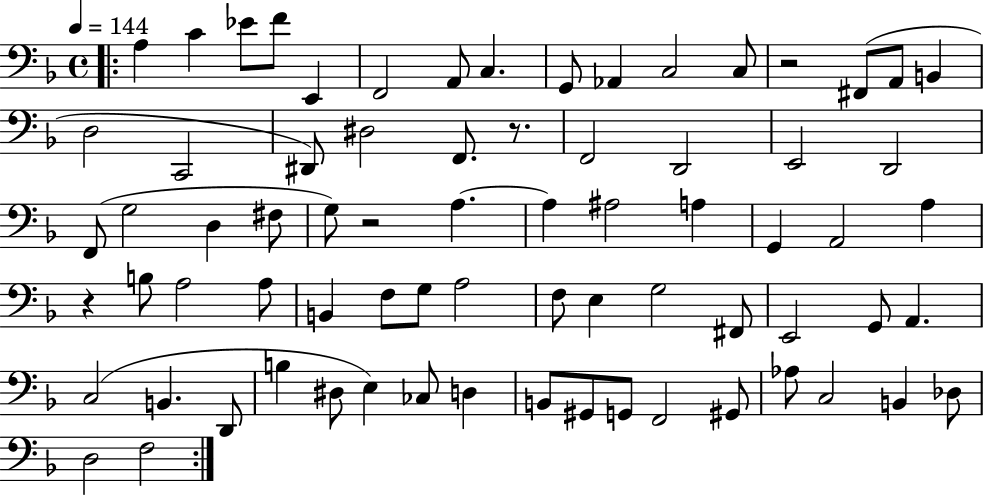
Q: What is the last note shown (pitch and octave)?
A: F3